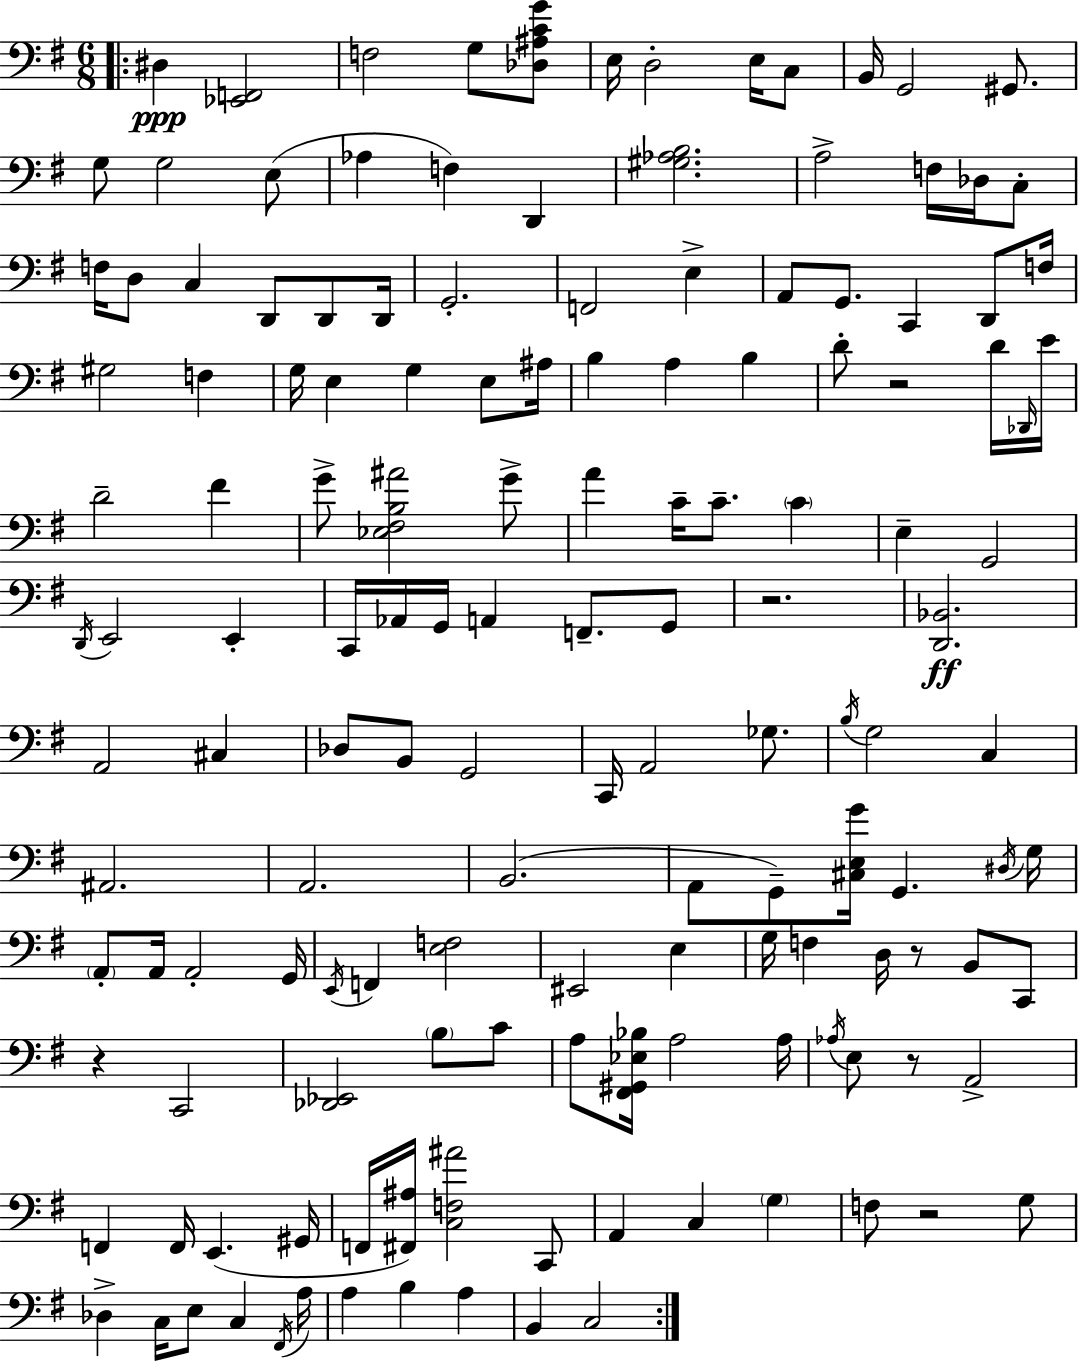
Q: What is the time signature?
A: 6/8